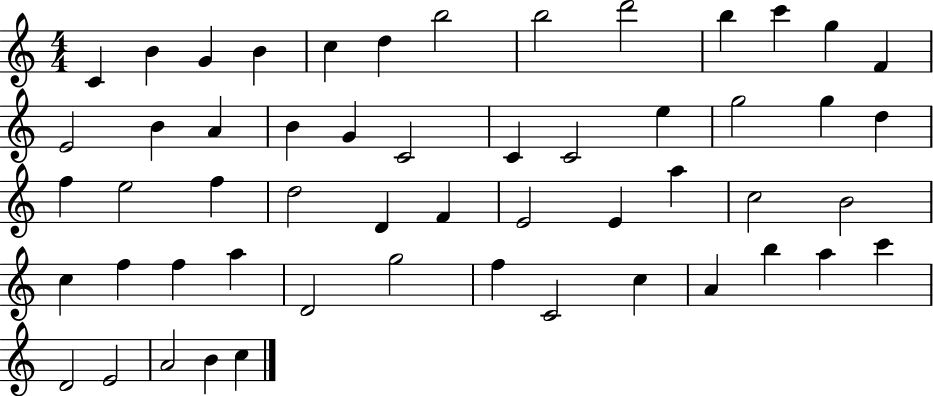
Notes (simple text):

C4/q B4/q G4/q B4/q C5/q D5/q B5/h B5/h D6/h B5/q C6/q G5/q F4/q E4/h B4/q A4/q B4/q G4/q C4/h C4/q C4/h E5/q G5/h G5/q D5/q F5/q E5/h F5/q D5/h D4/q F4/q E4/h E4/q A5/q C5/h B4/h C5/q F5/q F5/q A5/q D4/h G5/h F5/q C4/h C5/q A4/q B5/q A5/q C6/q D4/h E4/h A4/h B4/q C5/q